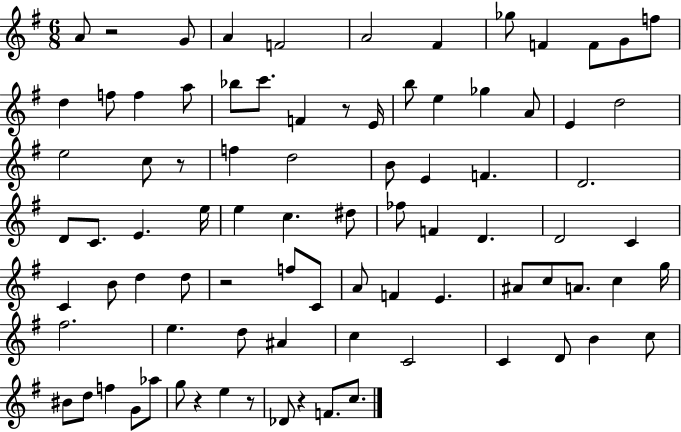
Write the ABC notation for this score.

X:1
T:
M:6/8
L:1/8
K:G
A z4 G | A2 =F4 | A4 F2 | _g =F2 =F =G =f |
d2 =f =f2 a | _b c'3/2 =F2 z E/2 | b e2 _g2 A | E2 d4 |
e4 c z | =f2 d4 | B E2 =F3 | D6 |
D C3/2 E3 e/2 | e2 c3 ^d | _f =F2 D3 | D4 C2 |
C2 B d2 d | z4 =f C | A =F2 E3 | ^A c =A3/2 c2 g/2 |
f6 | e3 d ^A2 | c2 C4 | C2 D B2 c |
^B d =f2 G _a | g z2 e2 z | _D z2 =F3/2 c3/2 |]